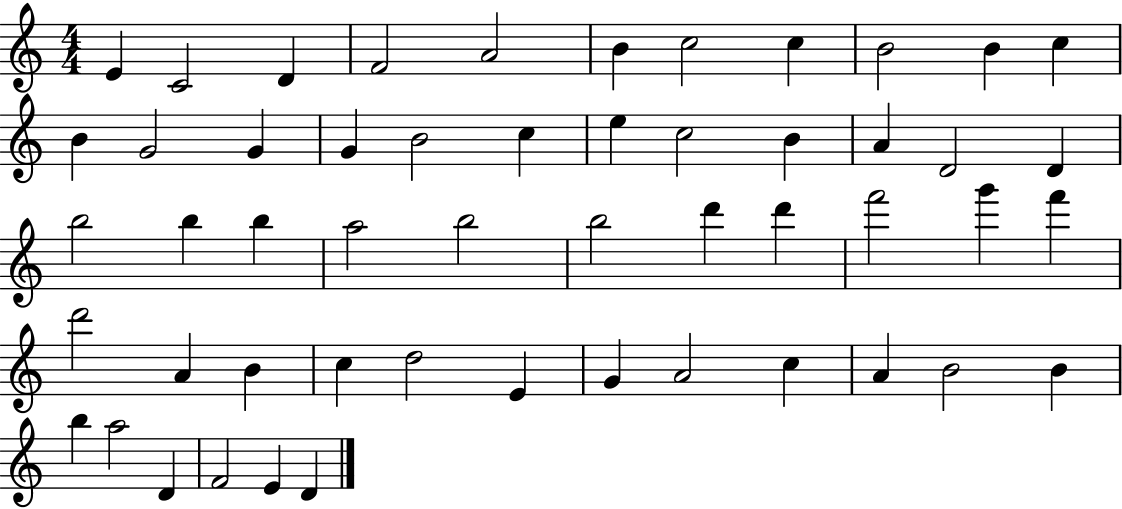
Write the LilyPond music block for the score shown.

{
  \clef treble
  \numericTimeSignature
  \time 4/4
  \key c \major
  e'4 c'2 d'4 | f'2 a'2 | b'4 c''2 c''4 | b'2 b'4 c''4 | \break b'4 g'2 g'4 | g'4 b'2 c''4 | e''4 c''2 b'4 | a'4 d'2 d'4 | \break b''2 b''4 b''4 | a''2 b''2 | b''2 d'''4 d'''4 | f'''2 g'''4 f'''4 | \break d'''2 a'4 b'4 | c''4 d''2 e'4 | g'4 a'2 c''4 | a'4 b'2 b'4 | \break b''4 a''2 d'4 | f'2 e'4 d'4 | \bar "|."
}